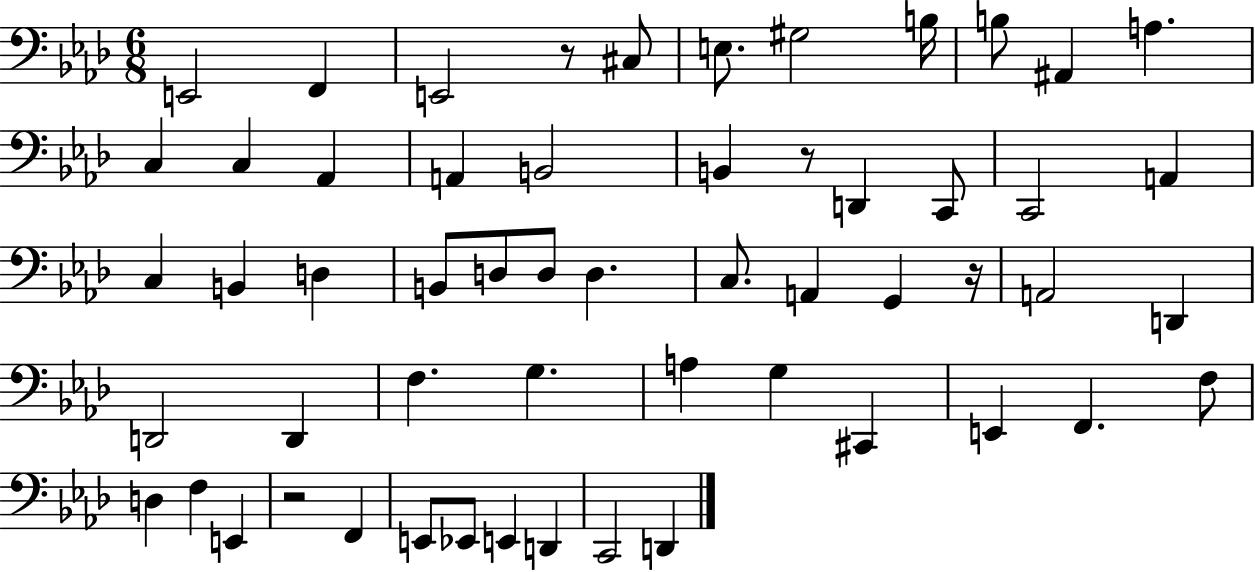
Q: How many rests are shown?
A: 4